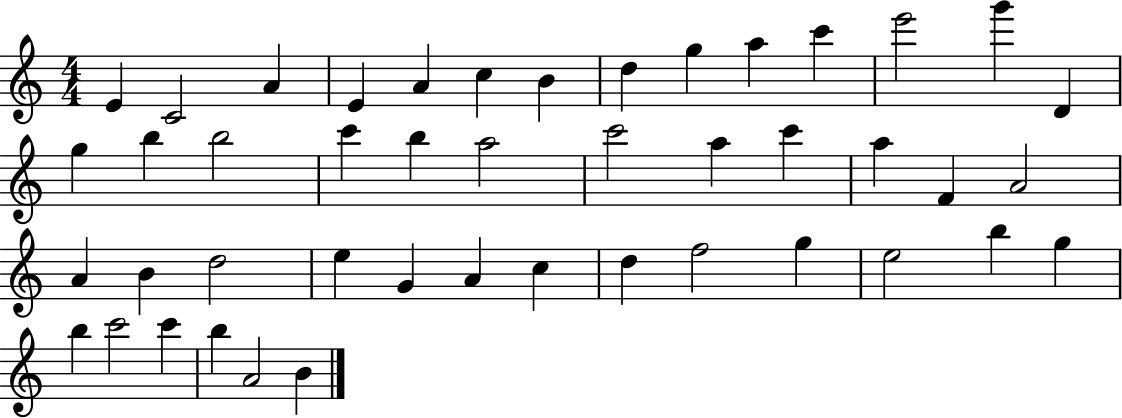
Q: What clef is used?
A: treble